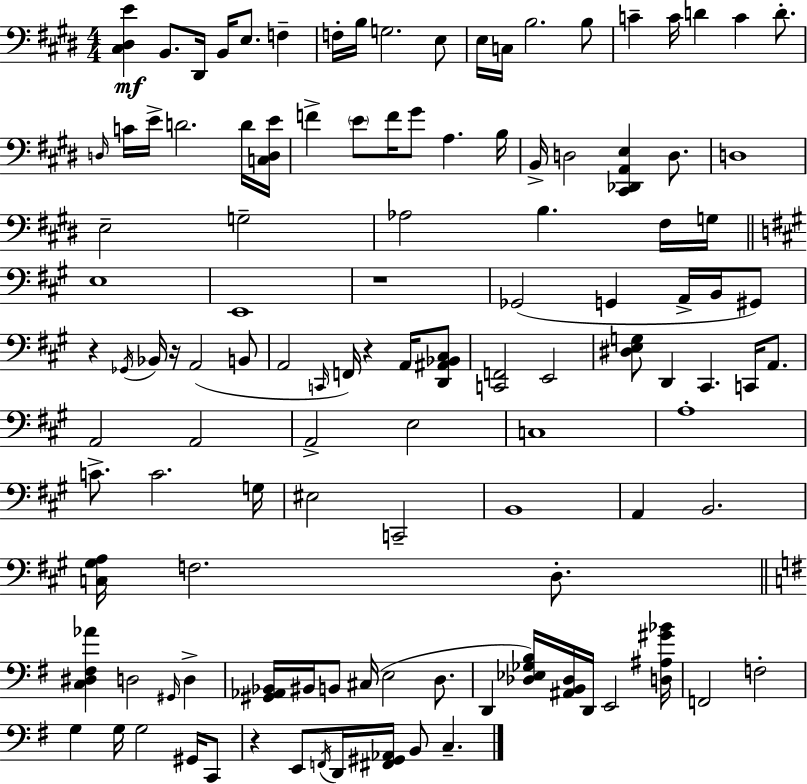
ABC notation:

X:1
T:
M:4/4
L:1/8
K:E clef=bass
!mf![C,D,E]2 B,,3/2 D,,/2 B,,/2 E,3/2 !tenuto!=F,2 | .=F,/2 B,/2 =G,6 E, | E,/2 =C,/2 B,6 B, | !tenuto!=C2 =C/2 =D2 =C2 .=D3/2 |
{=D,/2} =C/2 !accent!E/2 =D6 =D/2 [=C,=D,E]/2 | !accent!=F2 E =F/2 G A,3 B,/2 | !accent!B,,/2 =D,4 [C,,_D,,A,,E,]2 =D,3/2 | =D,8 |
!tenuto!E,4 !tenuto!=G,4 | _A,4 B,3 F,/2 =G,/2 ||
K:A clef=bass
E,8 | E,,8 | z8 | (_G,,4 =G,,2 !accent!A,,/2 B,,/2 ^G,,) |
z2 {/_G,,/2} _B,,/2 z/2 (A,,4 =B,, | A,,4 {=C,,/2} =F,,/2) z2 A,,/2 [D,,^A,,_B,,^C,] | [=C,,=F,,]4 E,,4 | [^D,E,=G,] =D,,2 C,,3 =C,,/2 A,,3/2 |
A,,4 A,,4 | !accent!A,,4 E,4 | =C,8 | .A,8 |
!accent!=C3/2 =C6 =G,/2 | ^E,4 !tenuto!=C,,4 | B,,8 | A,,2 B,,6 |
[=C,G,A,]/2 =F,6 .D,3/2 ||
K:Em clef=bass
[C,^D,F,_A]2 =D,4 {^G,,/2} !accent!=D,2 | [^G,,_A,,_B,,]/2 ^B,,/2 =B,, (^C,/2 E,4 D,3/2 | D,,2 [_D,_E,_G,B,]/2) [^A,,B,,_D,]/2 =D,,/2 =E,,4 [=D,^A,^G_B]/2 | =F,,4 .=F,4 |
G,2 G,/2 G,4 ^G,,/2 C,, | z2 E,, {/=F,,/2} D,,/2 [^F,,^G,,_A,,]/2 B,, !tenuto!C,3 |]